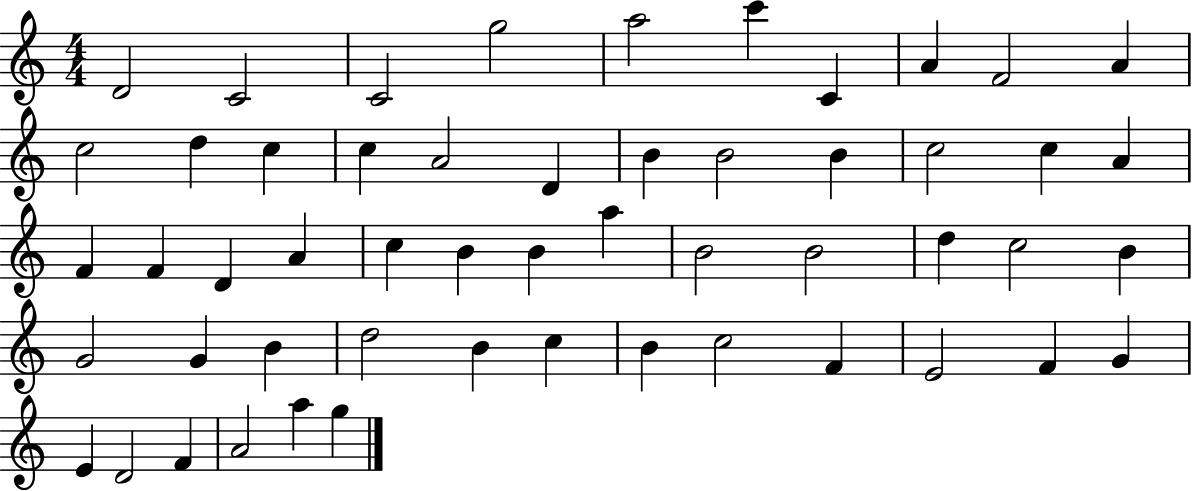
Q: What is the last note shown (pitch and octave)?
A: G5